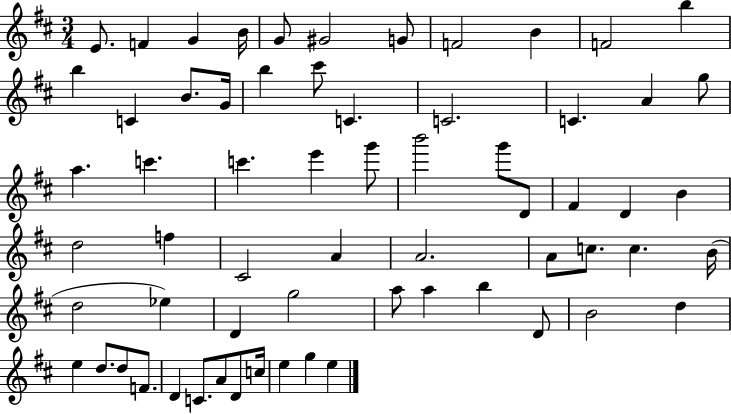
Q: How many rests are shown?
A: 0